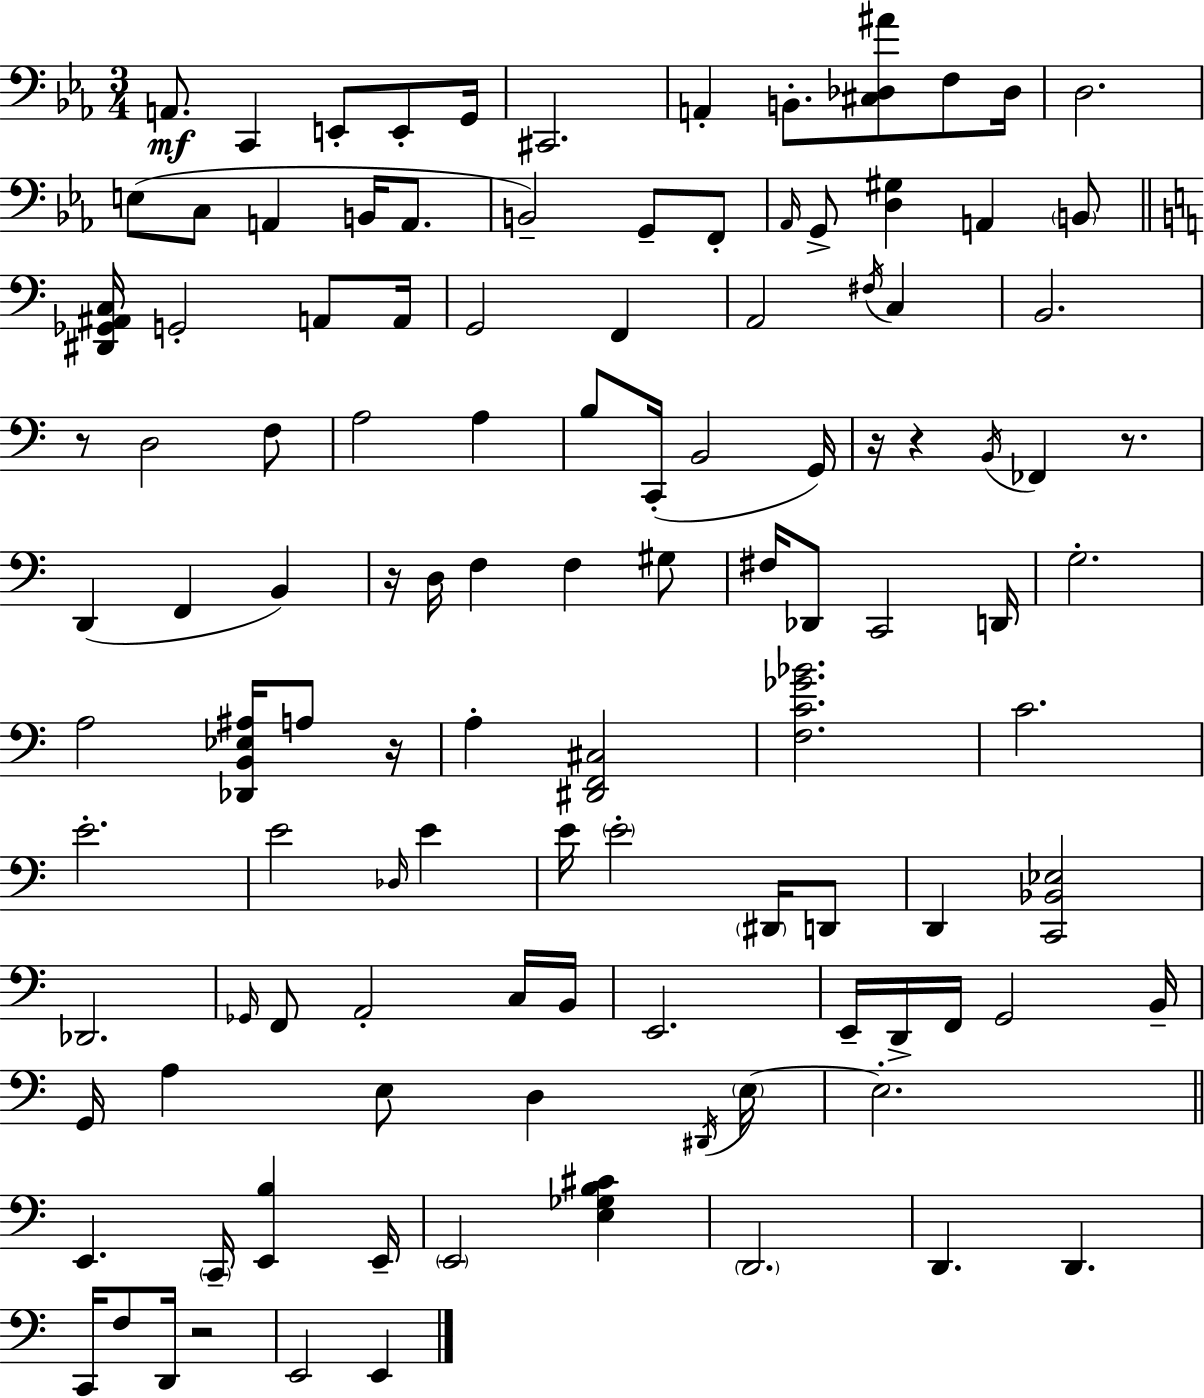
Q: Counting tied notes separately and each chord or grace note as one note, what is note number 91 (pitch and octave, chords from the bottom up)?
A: D#2